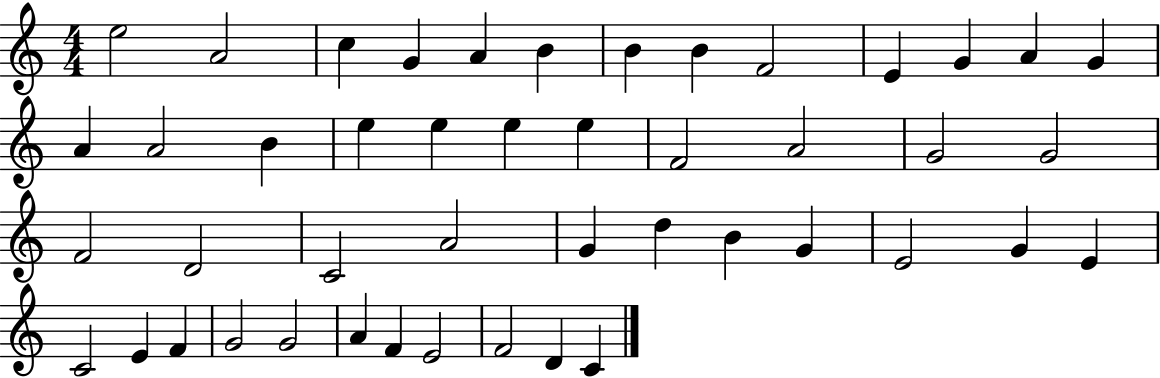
E5/h A4/h C5/q G4/q A4/q B4/q B4/q B4/q F4/h E4/q G4/q A4/q G4/q A4/q A4/h B4/q E5/q E5/q E5/q E5/q F4/h A4/h G4/h G4/h F4/h D4/h C4/h A4/h G4/q D5/q B4/q G4/q E4/h G4/q E4/q C4/h E4/q F4/q G4/h G4/h A4/q F4/q E4/h F4/h D4/q C4/q